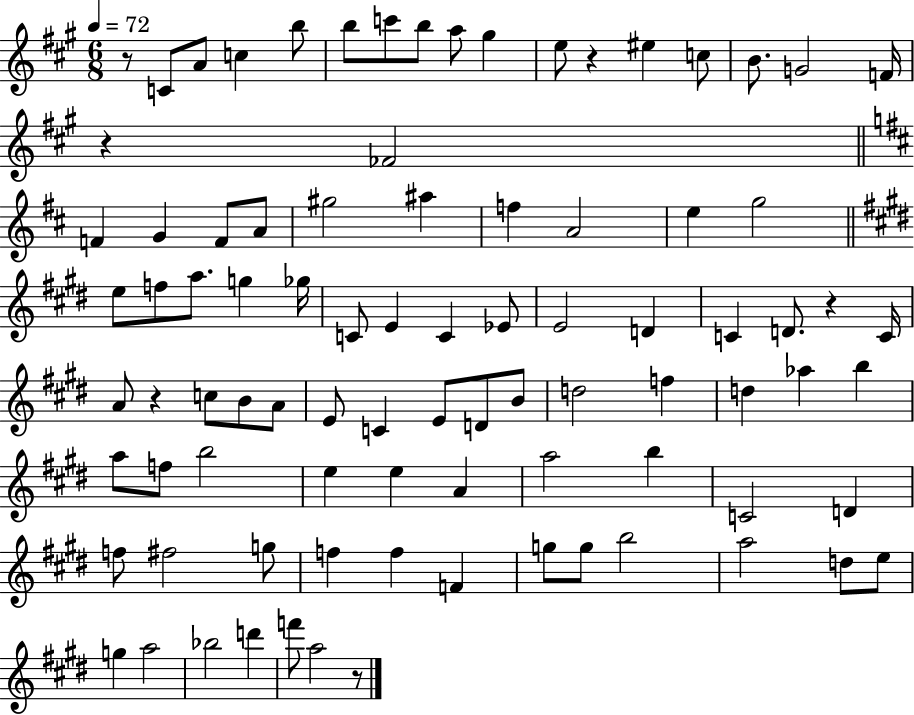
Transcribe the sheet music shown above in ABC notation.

X:1
T:
M:6/8
L:1/8
Q:1/4=72
K:A
z =C A =c2 b | b =c' b a g2 | e z2 ^e2 =c | B3/2 =G4 =F/2 |
z2 _F4 ||
K:D
=F2 G2 =F A | ^g4 ^a2 | =f2 A4 | e2 g4 ||
K:E
e =f a3/2 =g2 _g/2 | =C E2 =C2 _E | E4 =D2 | =C2 =D3/2 z2 =C/2 |
A z2 =c B A | E =C2 E =D B | =d4 =f2 | =d2 _a2 b2 |
a =f b4 | e2 e2 A2 | a4 b2 | =C4 =D2 |
=f ^f4 =g | =f2 =f2 =F2 | =g =g b4 | a4 =d e |
=g2 a4 | _b4 =d'2 | =f' a4 z |]